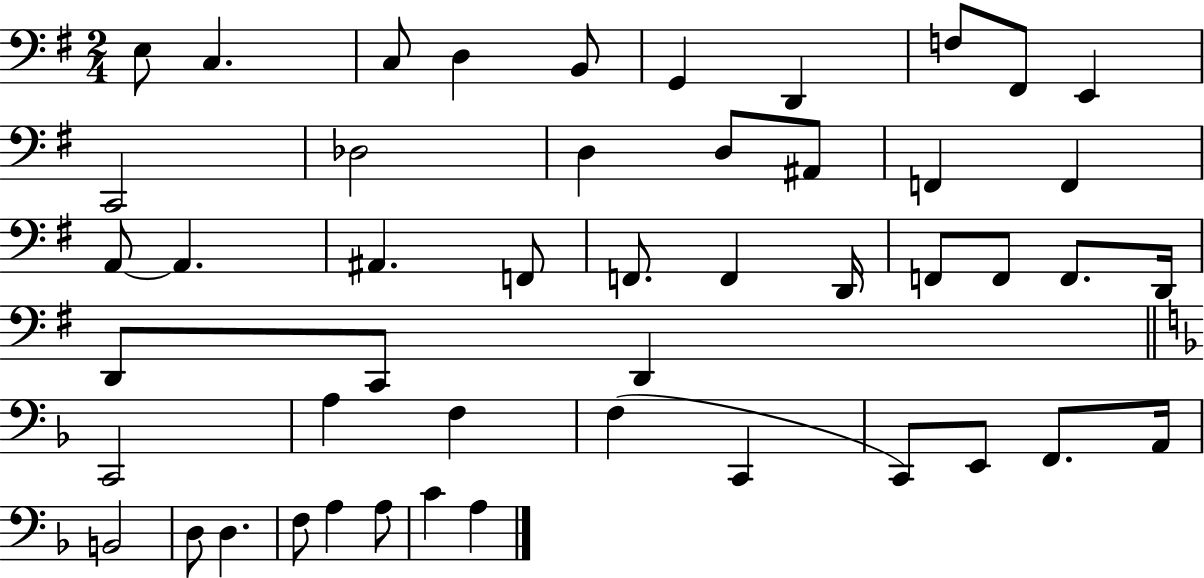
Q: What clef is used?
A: bass